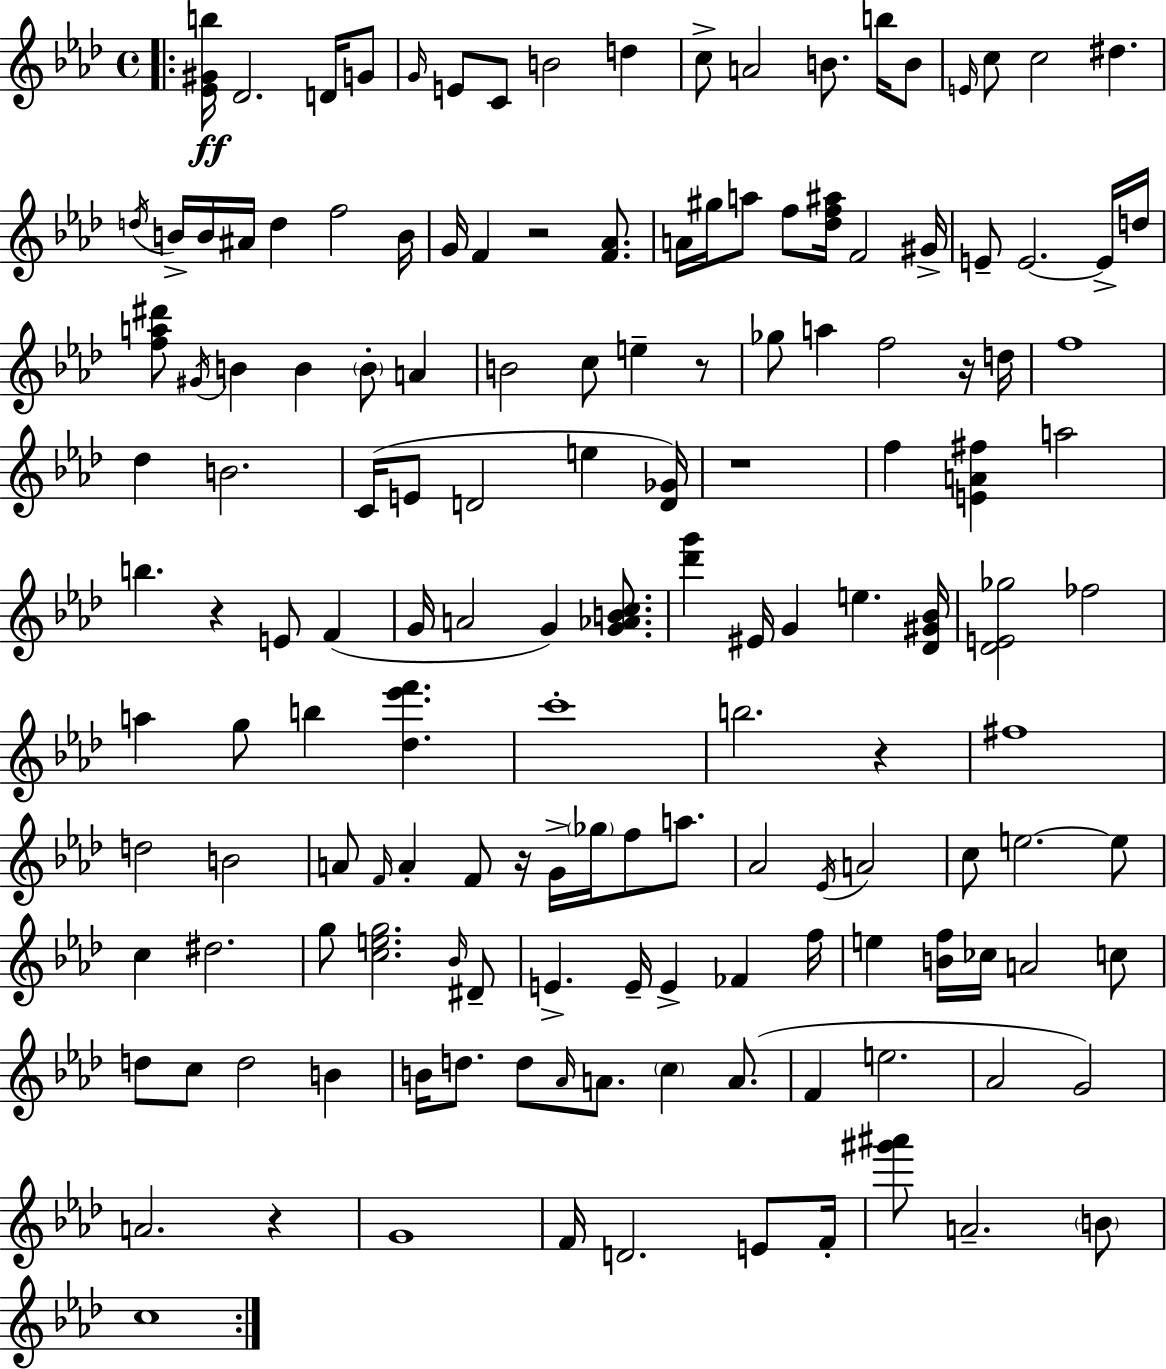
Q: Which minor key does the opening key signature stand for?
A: F minor